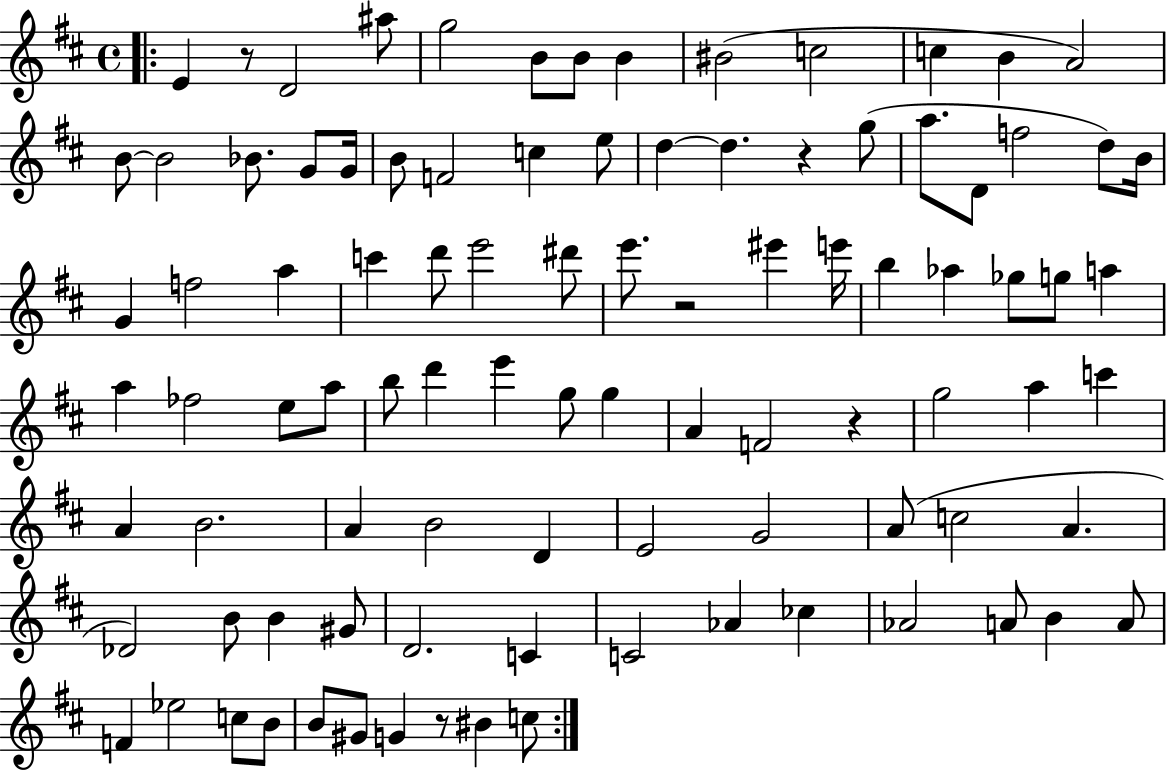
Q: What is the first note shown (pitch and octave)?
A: E4